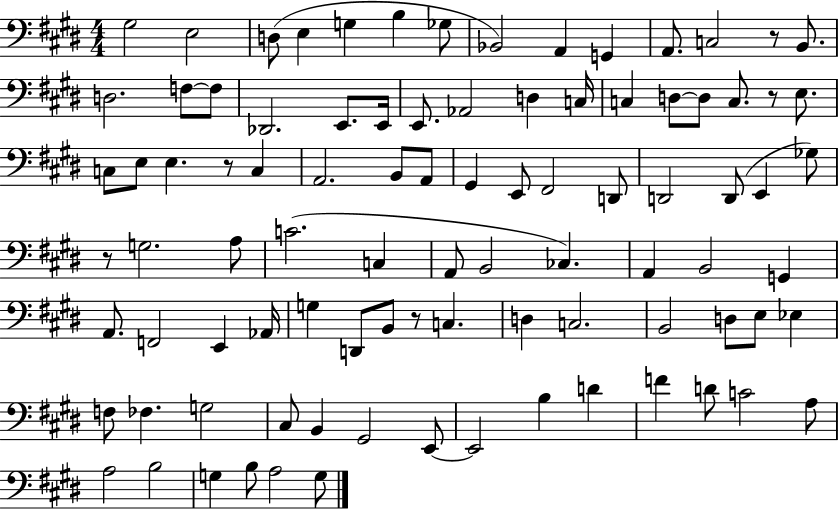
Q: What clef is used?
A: bass